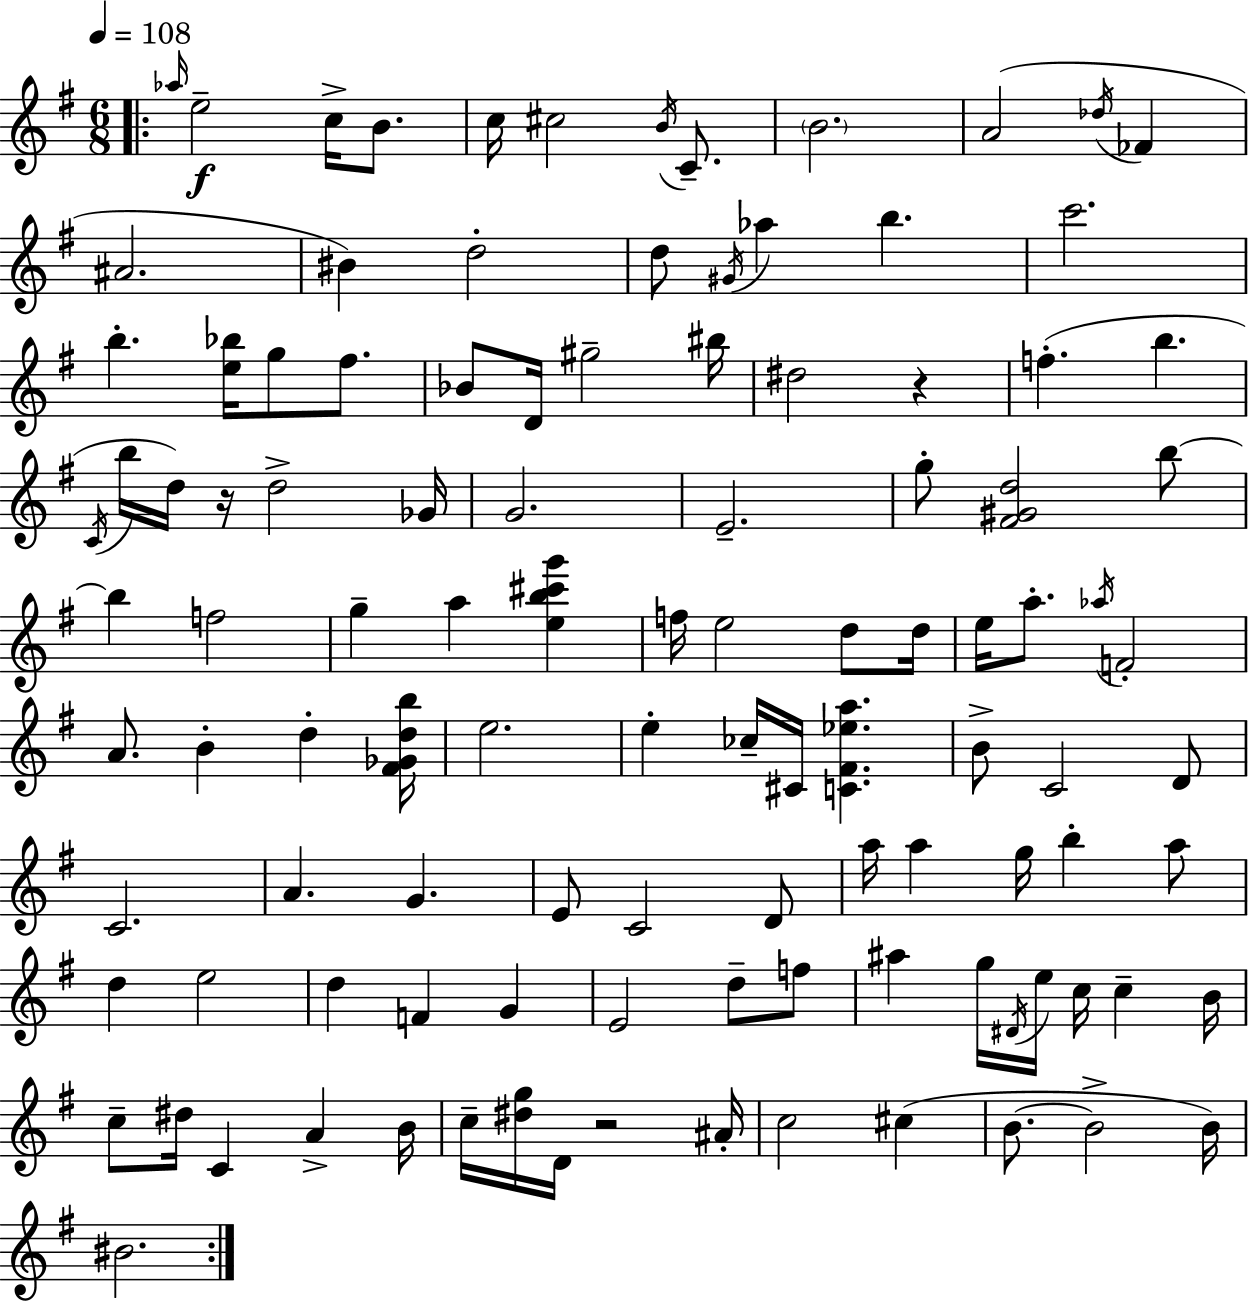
{Ab5/s} E5/h C5/s B4/e. C5/s C#5/h {B4/s} C4/e. B4/h. A4/h {Db5/s} Fb4/q A#4/h. B#4/q D5/h D5/e {G#4/s} Ab5/q B5/q. C6/h. B5/q. [E5,Bb5]/s G5/e F#5/e. Bb4/e D4/s G#5/h B#5/s D#5/h R/q F5/q. B5/q. {C4/s} B5/s D5/s R/s D5/h Gb4/s G4/h. E4/h. G5/e [F#4,G#4,D5]/h B5/e B5/q F5/h G5/q A5/q [E5,B5,C#6,G6]/q F5/s E5/h D5/e D5/s E5/s A5/e. {Ab5/s} F4/h A4/e. B4/q D5/q [F#4,Gb4,D5,B5]/s E5/h. E5/q Cb5/s C#4/s [C4,F#4,Eb5,A5]/q. B4/e C4/h D4/e C4/h. A4/q. G4/q. E4/e C4/h D4/e A5/s A5/q G5/s B5/q A5/e D5/q E5/h D5/q F4/q G4/q E4/h D5/e F5/e A#5/q G5/s {D#4/s} E5/s C5/s C5/q B4/s C5/e D#5/s C4/q A4/q B4/s C5/s [D#5,G5]/s D4/s R/h A#4/s C5/h C#5/q B4/e. B4/h B4/s B#4/h.